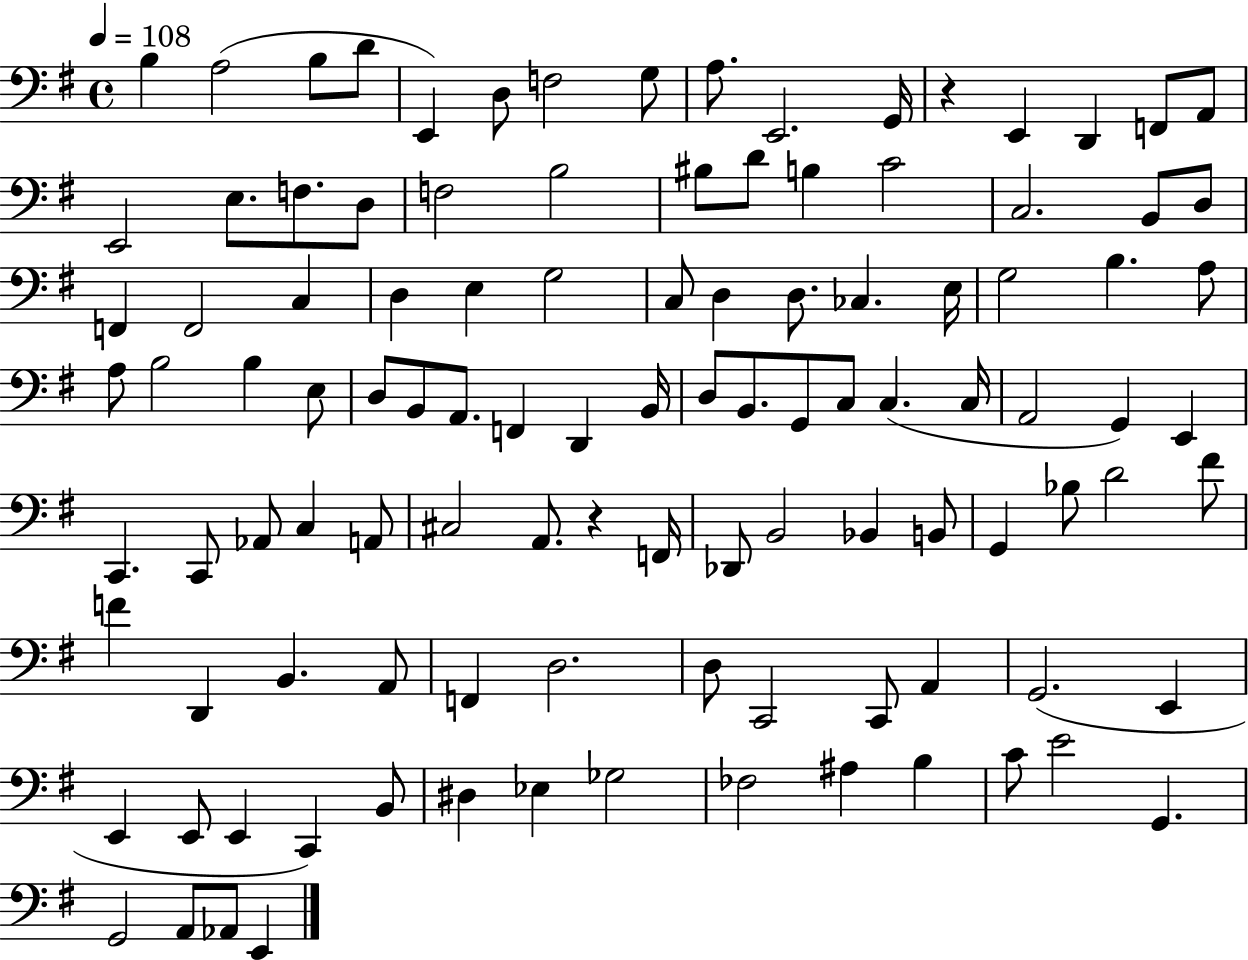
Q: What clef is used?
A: bass